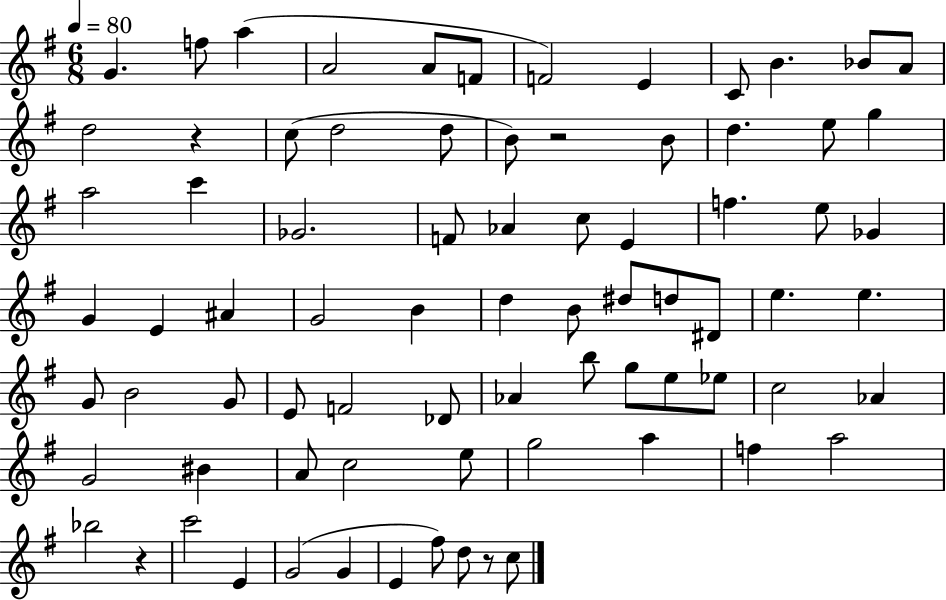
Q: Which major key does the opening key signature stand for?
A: G major